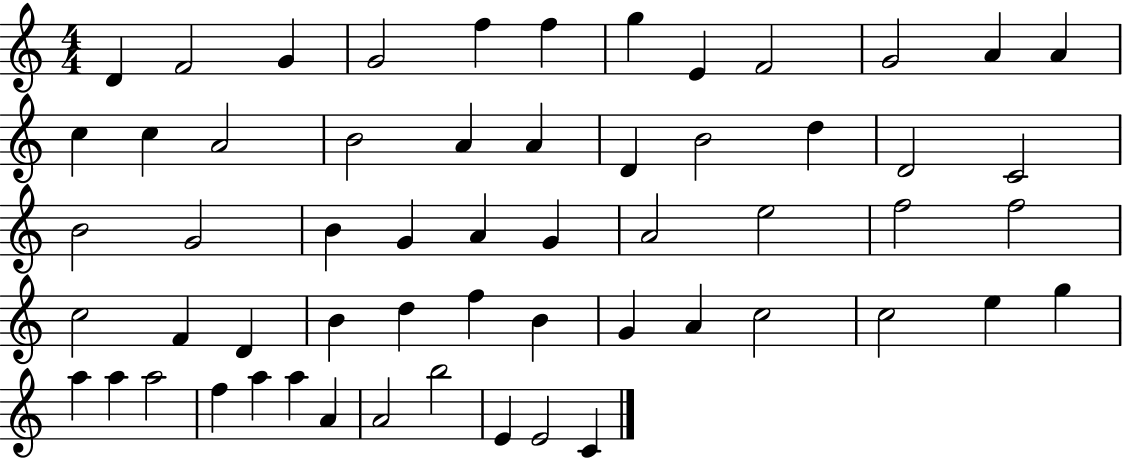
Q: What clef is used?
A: treble